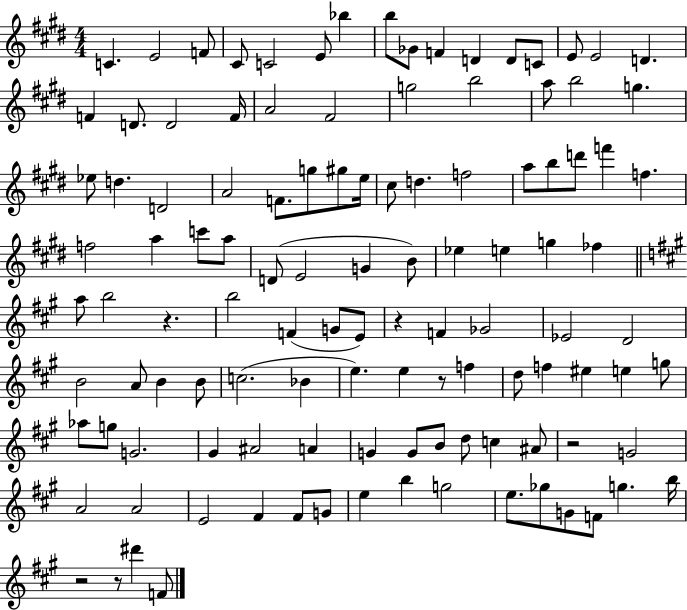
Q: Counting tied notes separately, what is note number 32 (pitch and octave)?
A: F4